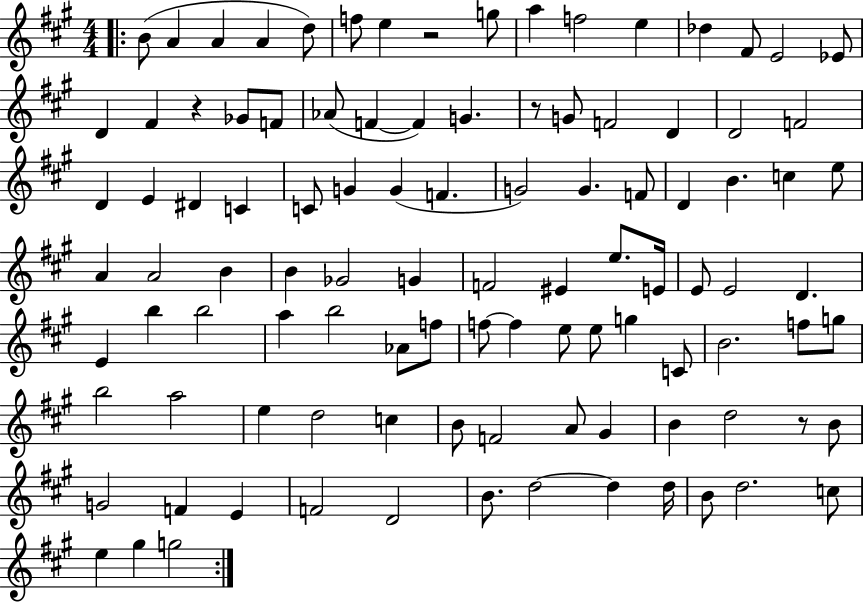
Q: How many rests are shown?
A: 4